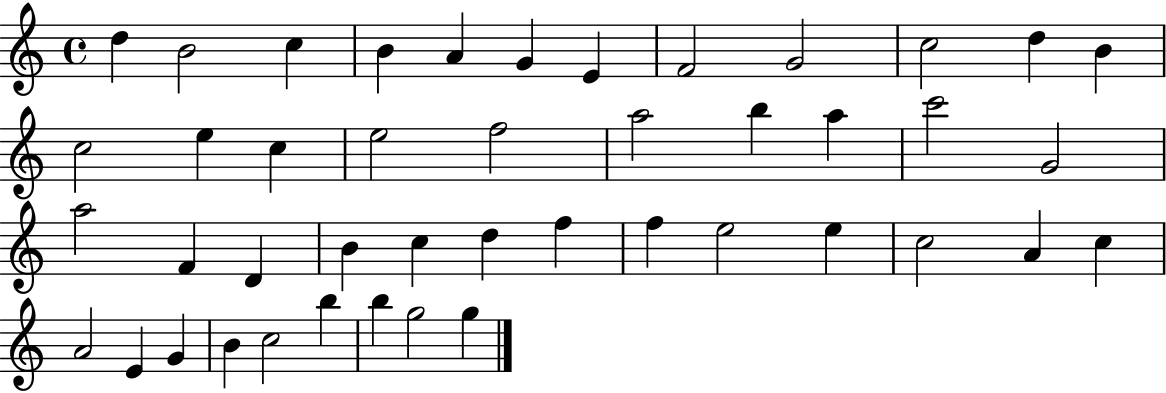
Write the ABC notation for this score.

X:1
T:
M:C
L:1/8
K:C
d2 B4 c2 | B2 A2 G2 E2 | F4 G4 | c4 d2 B2 |
c4 e2 c2 | e4 f4 | a4 b2 a2 | c'4 G4 |
a4 F2 D2 | B2 c2 d2 f2 | f2 e4 e2 | c4 A2 c2 |
A4 E2 G2 | B2 c4 b2 | b2 g4 g2 |]